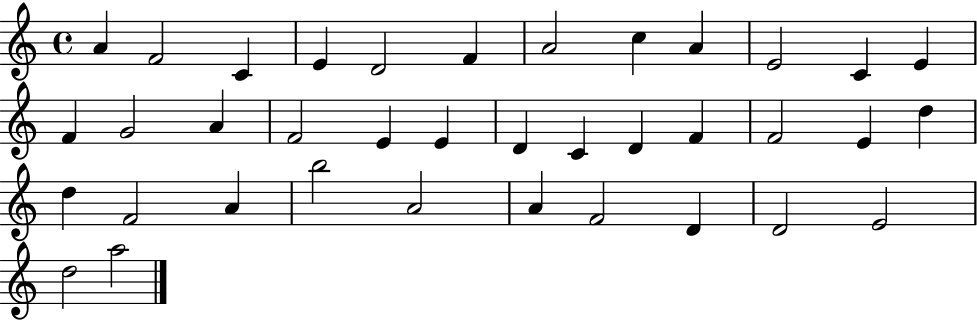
{
  \clef treble
  \time 4/4
  \defaultTimeSignature
  \key c \major
  a'4 f'2 c'4 | e'4 d'2 f'4 | a'2 c''4 a'4 | e'2 c'4 e'4 | \break f'4 g'2 a'4 | f'2 e'4 e'4 | d'4 c'4 d'4 f'4 | f'2 e'4 d''4 | \break d''4 f'2 a'4 | b''2 a'2 | a'4 f'2 d'4 | d'2 e'2 | \break d''2 a''2 | \bar "|."
}